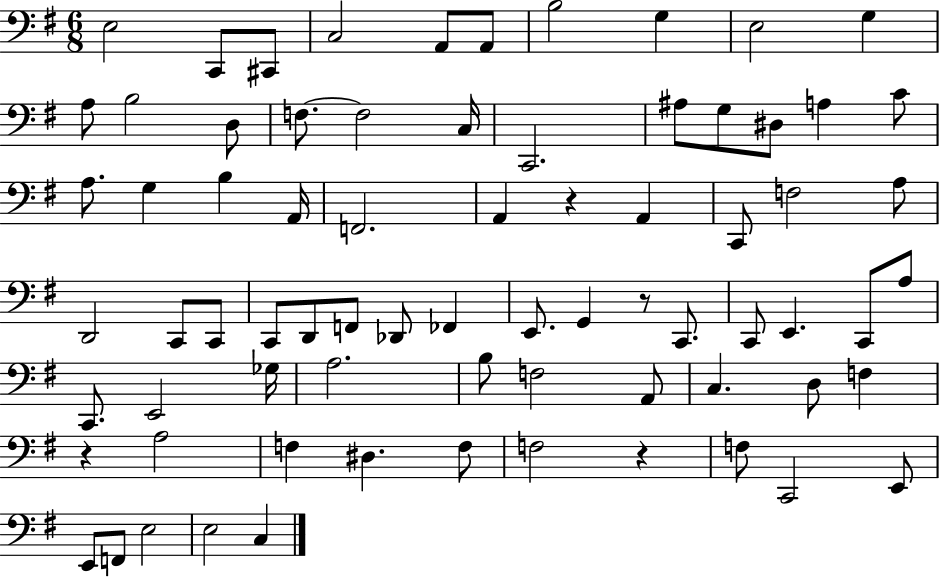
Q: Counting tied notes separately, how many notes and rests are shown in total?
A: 74